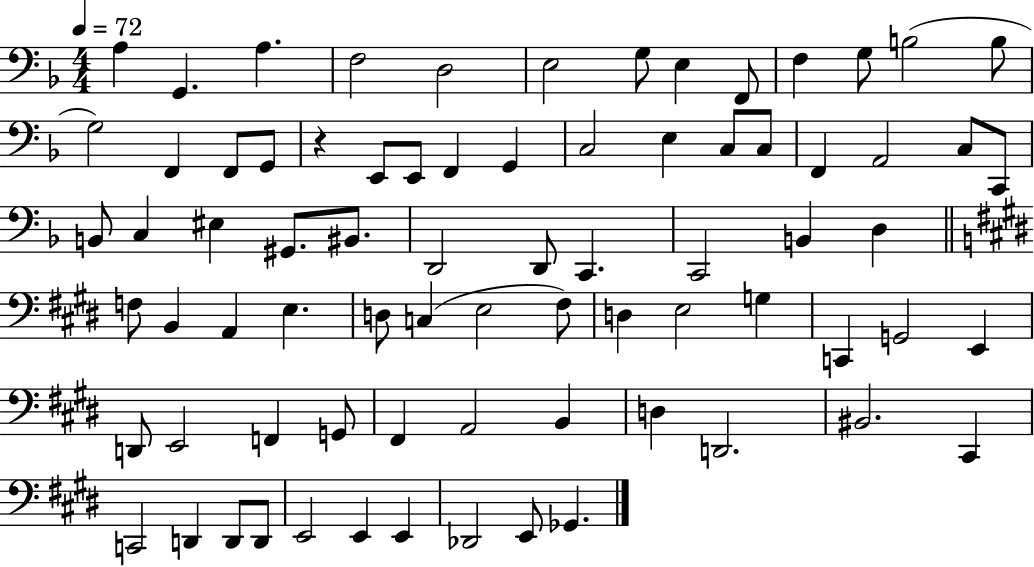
A3/q G2/q. A3/q. F3/h D3/h E3/h G3/e E3/q F2/e F3/q G3/e B3/h B3/e G3/h F2/q F2/e G2/e R/q E2/e E2/e F2/q G2/q C3/h E3/q C3/e C3/e F2/q A2/h C3/e C2/e B2/e C3/q E#3/q G#2/e. B#2/e. D2/h D2/e C2/q. C2/h B2/q D3/q F3/e B2/q A2/q E3/q. D3/e C3/q E3/h F#3/e D3/q E3/h G3/q C2/q G2/h E2/q D2/e E2/h F2/q G2/e F#2/q A2/h B2/q D3/q D2/h. B#2/h. C#2/q C2/h D2/q D2/e D2/e E2/h E2/q E2/q Db2/h E2/e Gb2/q.